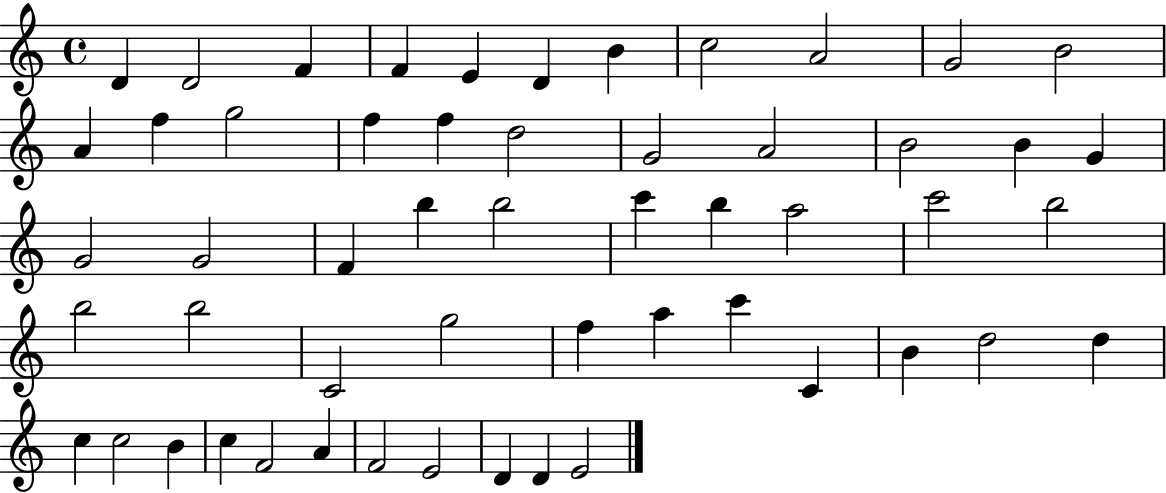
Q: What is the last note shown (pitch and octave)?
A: E4